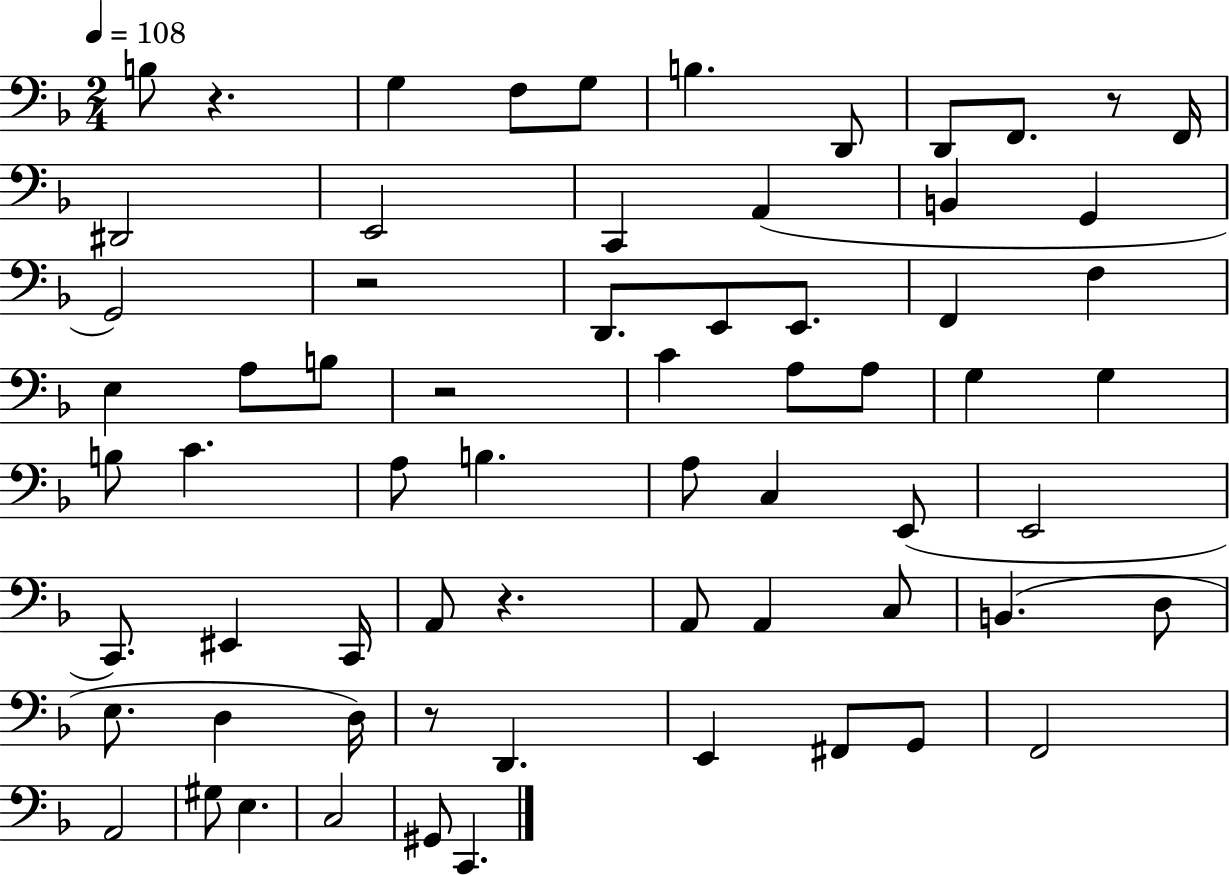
X:1
T:
M:2/4
L:1/8
Q:1/4=108
K:F clef=bass
=B, z3 | G,2 F, G, | =B,3 D,, | D,, F,,3/2 z F,,/2 |
^D,,4 | E,,4 | C,,2 (A,,2 | =B,,2 G,,2 |
G,,4) | z4 | D,,3/2 E,, E,,3/2 | F,,2 F,2 |
E,2 A, =B, | z4 | C2 A, A, | G,2 G,2 |
=B, C3 | A, =B,3 | A, C,2 (E,, | E,,4 |
C,,3/2) ^E,,2 C,,/2 | A,, z3 | A,, A,,2 C, | (=B,,3 D, |
E,3/2 D,2 D,/2) | z D,,3 | E,,2 ^F,, G,, | F,,4 |
A,,4 | ^G, E,3 | C,4 | ^G,, C,,3 |]